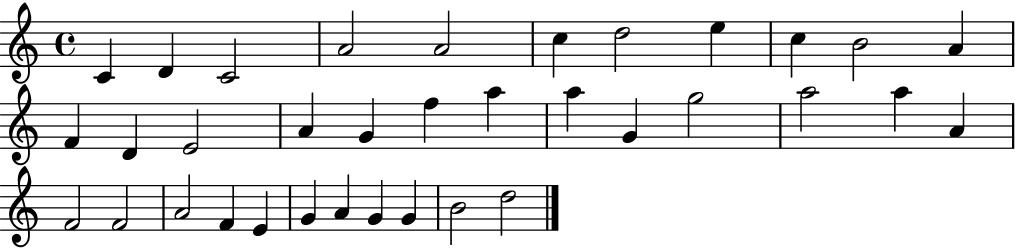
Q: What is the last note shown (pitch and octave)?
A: D5